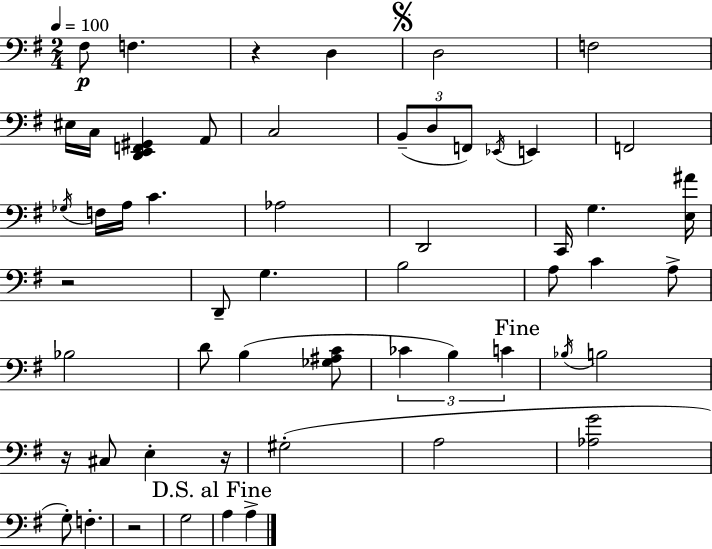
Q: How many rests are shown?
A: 5